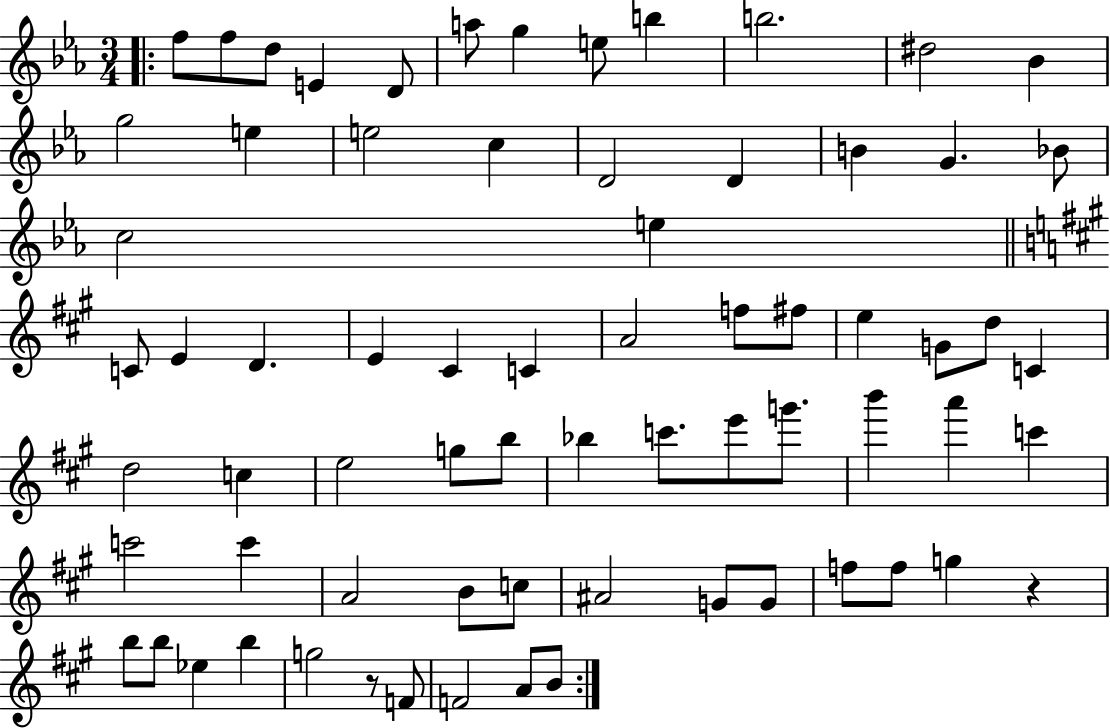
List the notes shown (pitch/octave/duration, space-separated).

F5/e F5/e D5/e E4/q D4/e A5/e G5/q E5/e B5/q B5/h. D#5/h Bb4/q G5/h E5/q E5/h C5/q D4/h D4/q B4/q G4/q. Bb4/e C5/h E5/q C4/e E4/q D4/q. E4/q C#4/q C4/q A4/h F5/e F#5/e E5/q G4/e D5/e C4/q D5/h C5/q E5/h G5/e B5/e Bb5/q C6/e. E6/e G6/e. B6/q A6/q C6/q C6/h C6/q A4/h B4/e C5/e A#4/h G4/e G4/e F5/e F5/e G5/q R/q B5/e B5/e Eb5/q B5/q G5/h R/e F4/e F4/h A4/e B4/e